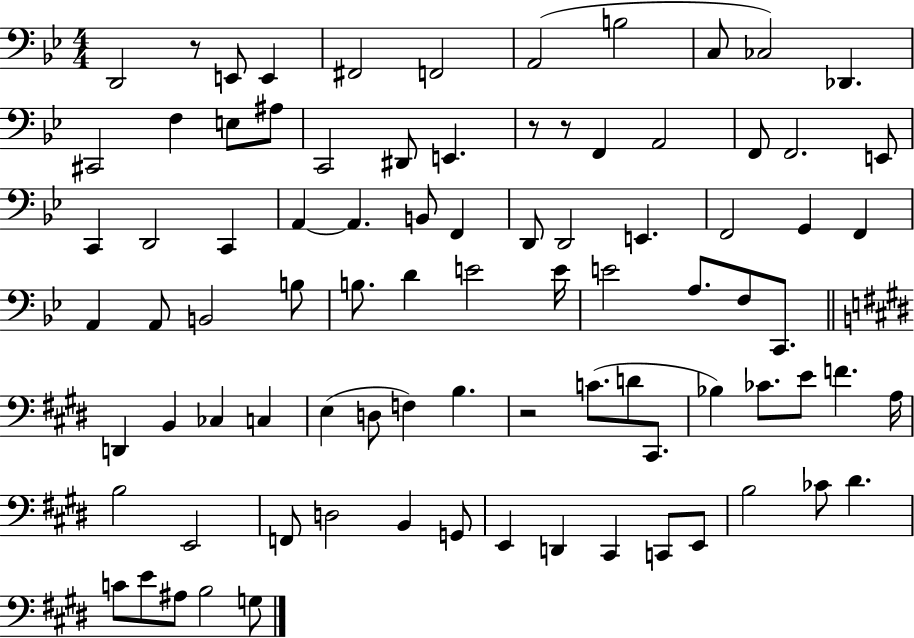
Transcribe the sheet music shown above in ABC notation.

X:1
T:
M:4/4
L:1/8
K:Bb clef=bass
D,,4 z =E,, =E,,2 | ^F,,4 =F,,4 | (A,,4 =B,4 | C, _C,4) _D,,3 |
^C,,4 F,2 =E, ^A, | C,,4 ^D,, =E,,3 | z z F,,2 A,,4 | F,, F,,6 =E,, |
C,,2 D,,4 C,,2 | A,,2- A,,3 =B,, F,,2 | D,, D,,4 =E,,3 | F,,4 G,,2 F,,2 |
A,,2 A,, =B,,4 =B, | =B,3/2 D2 =E4 =E/2 | =E4 A,3/2 F, C,,3/2 ||
K:E clef=bass
=D,,2 B,,2 _C,2 =C,2 | (E,2 =D, =F,2) B,3 | z4 (=C3/2 =D ^C,,3/2 | _B,2) _C3/2 E =F3 A,/2 |
B,4 E,,4 | =F,, =D,4 B,,2 =G,, | E,,2 =D,,2 C,,2 =C,, E,, | B,4 _C D3 |
=C E ^A, B,4 =G, |]